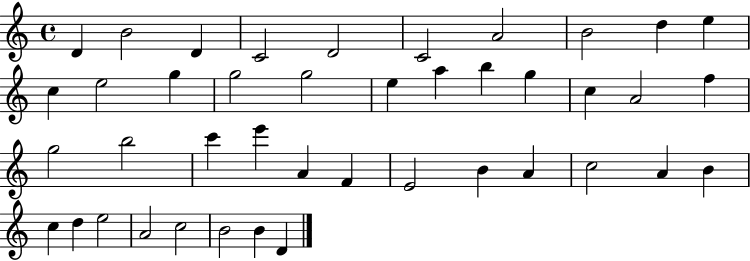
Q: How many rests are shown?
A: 0